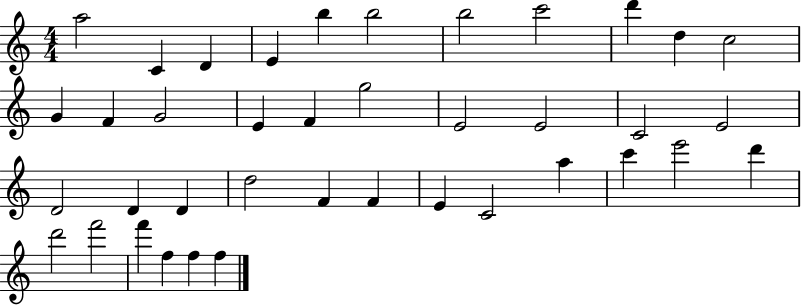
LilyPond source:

{
  \clef treble
  \numericTimeSignature
  \time 4/4
  \key c \major
  a''2 c'4 d'4 | e'4 b''4 b''2 | b''2 c'''2 | d'''4 d''4 c''2 | \break g'4 f'4 g'2 | e'4 f'4 g''2 | e'2 e'2 | c'2 e'2 | \break d'2 d'4 d'4 | d''2 f'4 f'4 | e'4 c'2 a''4 | c'''4 e'''2 d'''4 | \break d'''2 f'''2 | f'''4 f''4 f''4 f''4 | \bar "|."
}